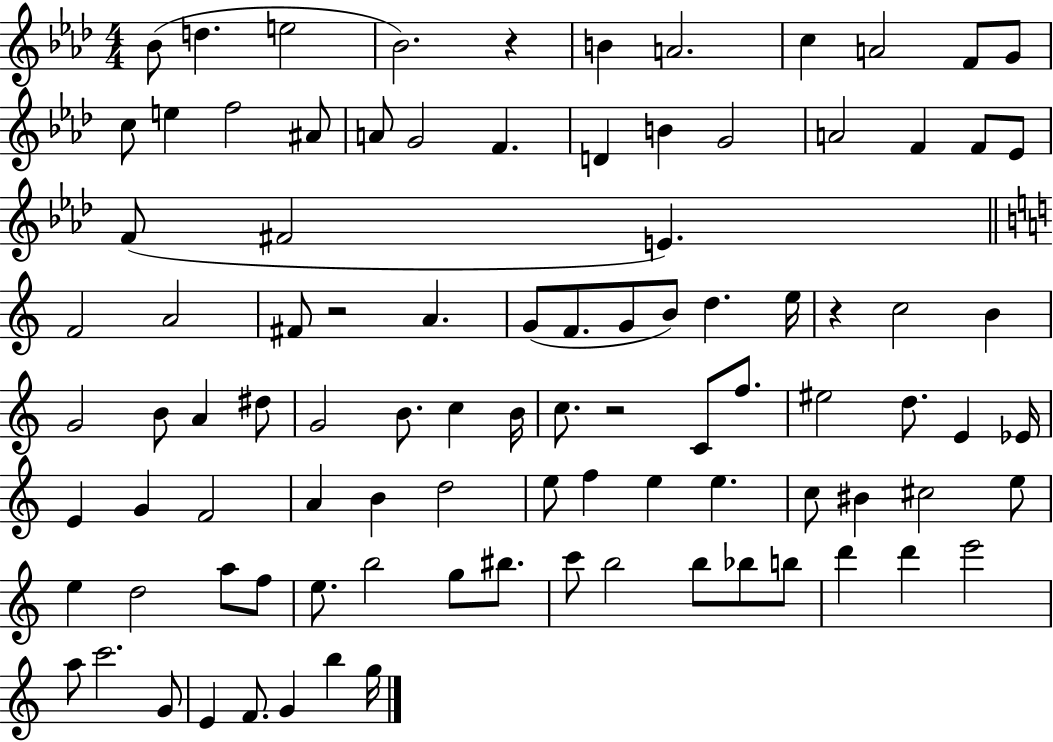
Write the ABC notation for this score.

X:1
T:
M:4/4
L:1/8
K:Ab
(B =d3 =e4 | B6) z2 | =B2 =A6 | c2 =A4 F G |
c =e2 f4 ^A | =A G4 F3 | =D2 =B2 G4 | =A4 F2 F E |
(F ^F4 =E3) ||
K:Am
F4 A4 | ^F z4 A3 | (G F3/2 G B) d3 e/2 | z2 c4 B2 |
G4 B A2 ^d | G4 B3/2 c2 B/2 | c3/2 z4 C f3/2 | ^e4 d3/2 =E2 _E/2 |
E2 G2 F4 | A2 B2 d4 | e f2 e2 e3 | c ^B2 ^c4 e |
e2 d4 a f | e3/2 b4 g ^b3/2 | c' b4 b _b =b | d'2 d'2 e'4 |
a c'6 G | E2 F3/2 G2 b2 g/2 |]